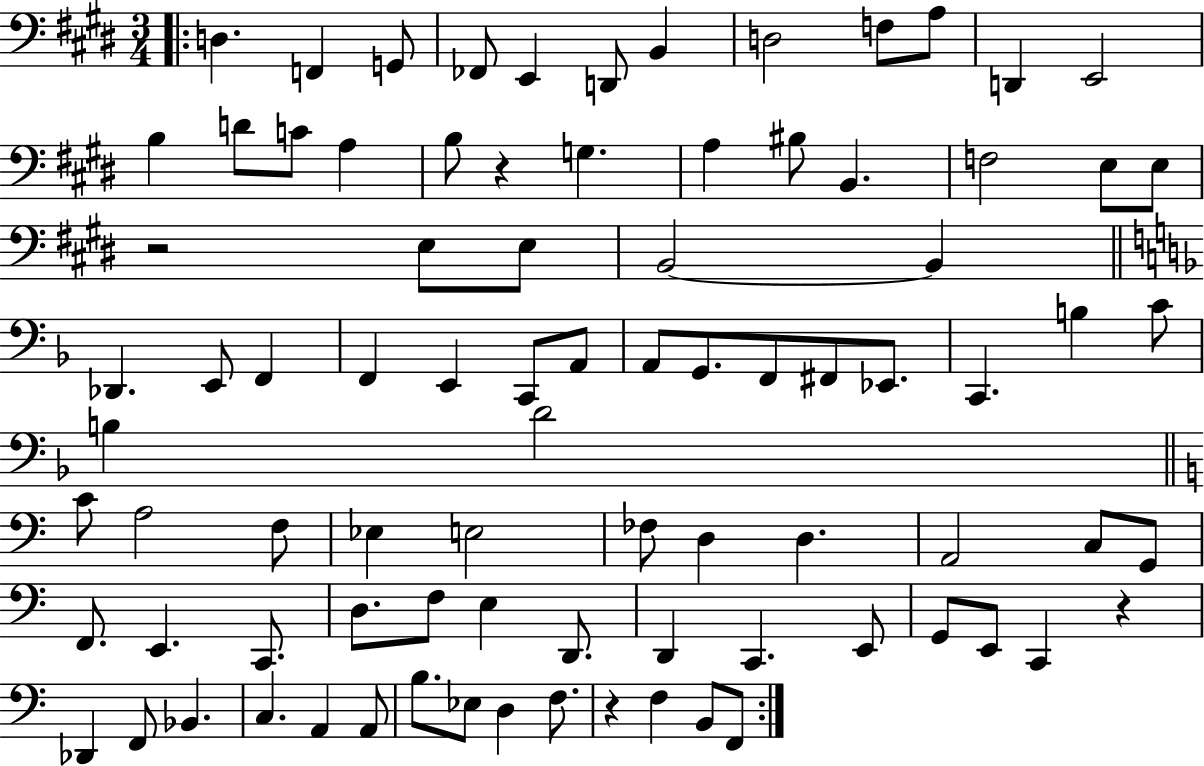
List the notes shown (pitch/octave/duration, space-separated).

D3/q. F2/q G2/e Fb2/e E2/q D2/e B2/q D3/h F3/e A3/e D2/q E2/h B3/q D4/e C4/e A3/q B3/e R/q G3/q. A3/q B#3/e B2/q. F3/h E3/e E3/e R/h E3/e E3/e B2/h B2/q Db2/q. E2/e F2/q F2/q E2/q C2/e A2/e A2/e G2/e. F2/e F#2/e Eb2/e. C2/q. B3/q C4/e B3/q D4/h C4/e A3/h F3/e Eb3/q E3/h Fb3/e D3/q D3/q. A2/h C3/e G2/e F2/e. E2/q. C2/e. D3/e. F3/e E3/q D2/e. D2/q C2/q. E2/e G2/e E2/e C2/q R/q Db2/q F2/e Bb2/q. C3/q. A2/q A2/e B3/e. Eb3/e D3/q F3/e. R/q F3/q B2/e F2/e